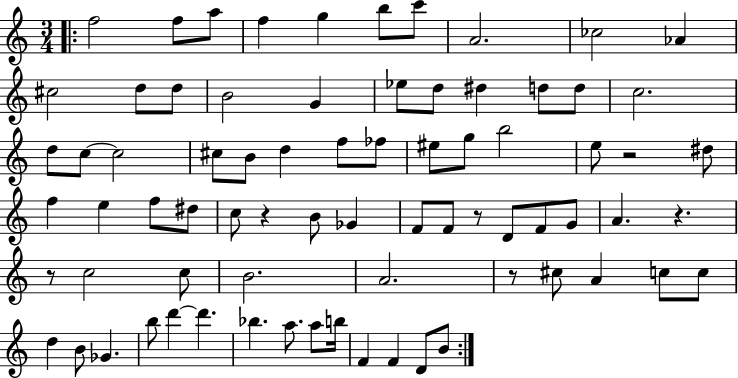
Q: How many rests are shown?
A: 6